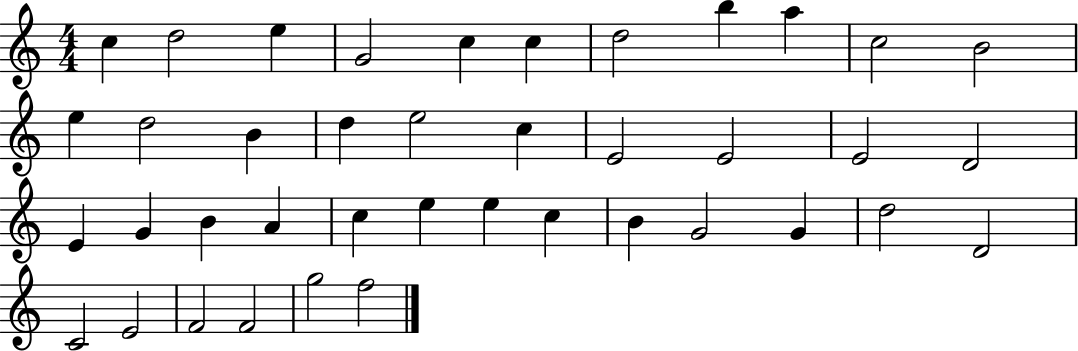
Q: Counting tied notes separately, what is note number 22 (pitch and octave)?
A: E4